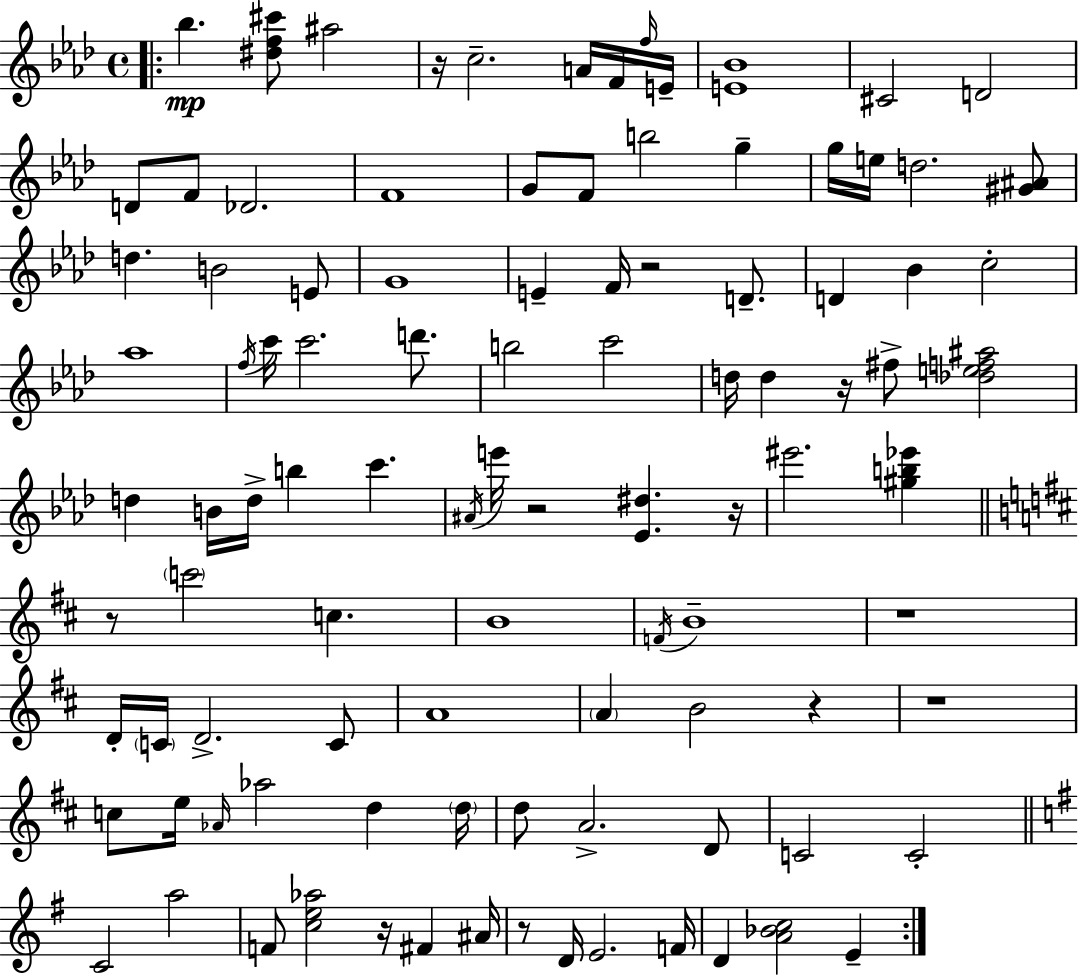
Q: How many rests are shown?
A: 11